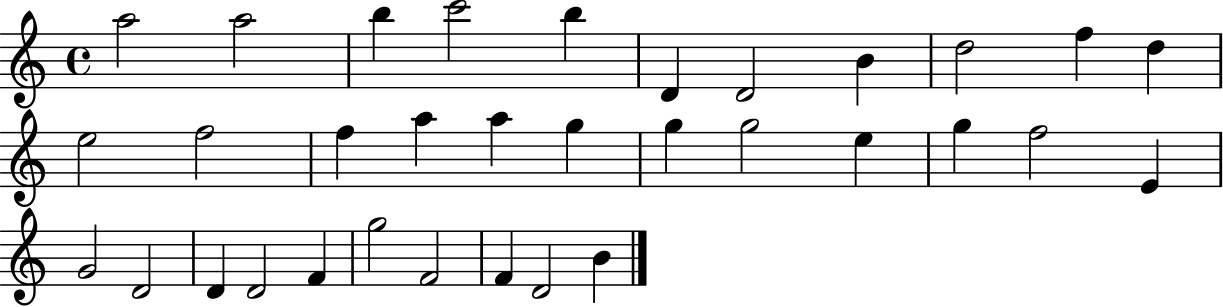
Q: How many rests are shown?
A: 0